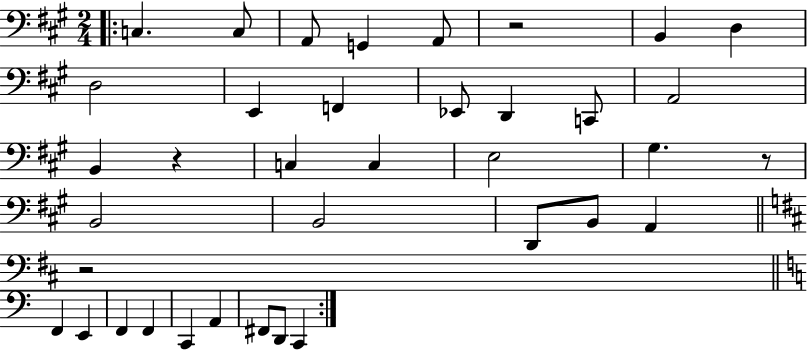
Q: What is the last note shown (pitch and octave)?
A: C2